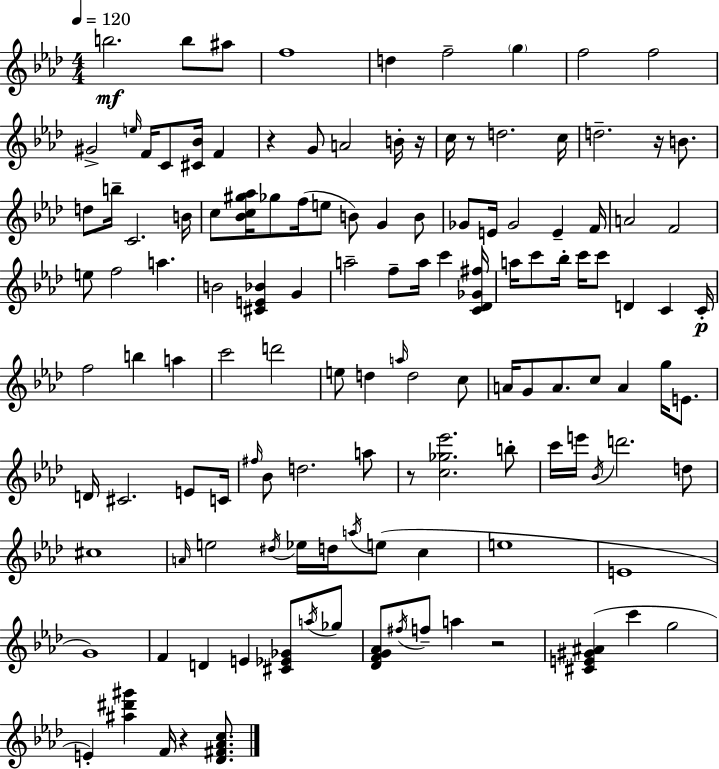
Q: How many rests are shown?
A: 7